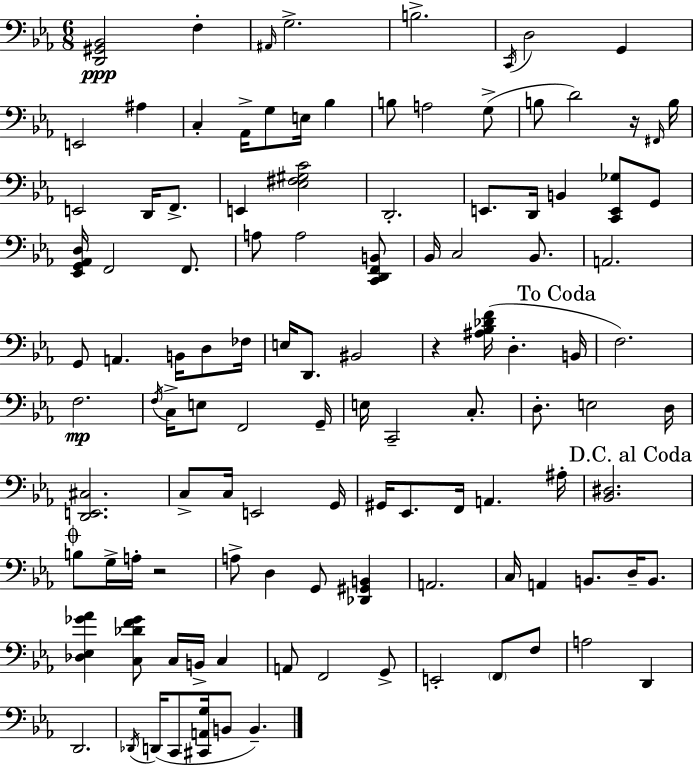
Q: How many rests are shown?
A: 3